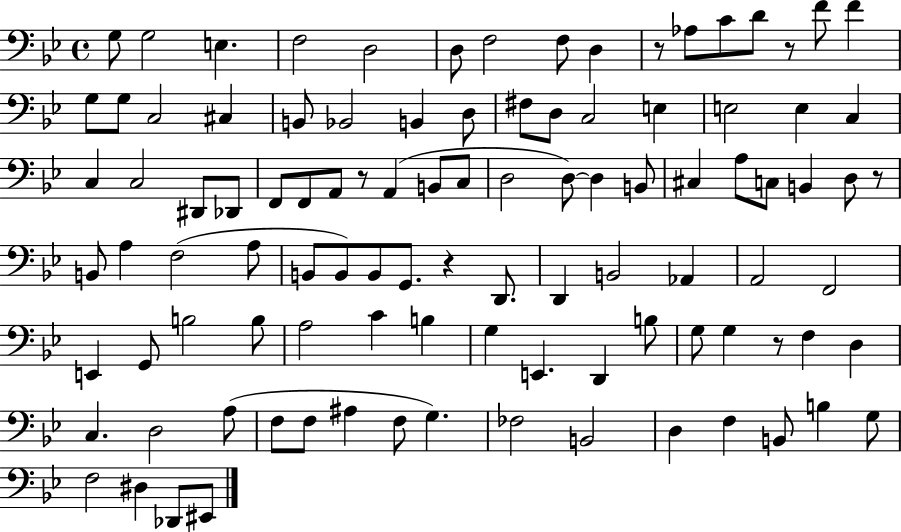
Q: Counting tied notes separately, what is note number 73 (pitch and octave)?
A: B3